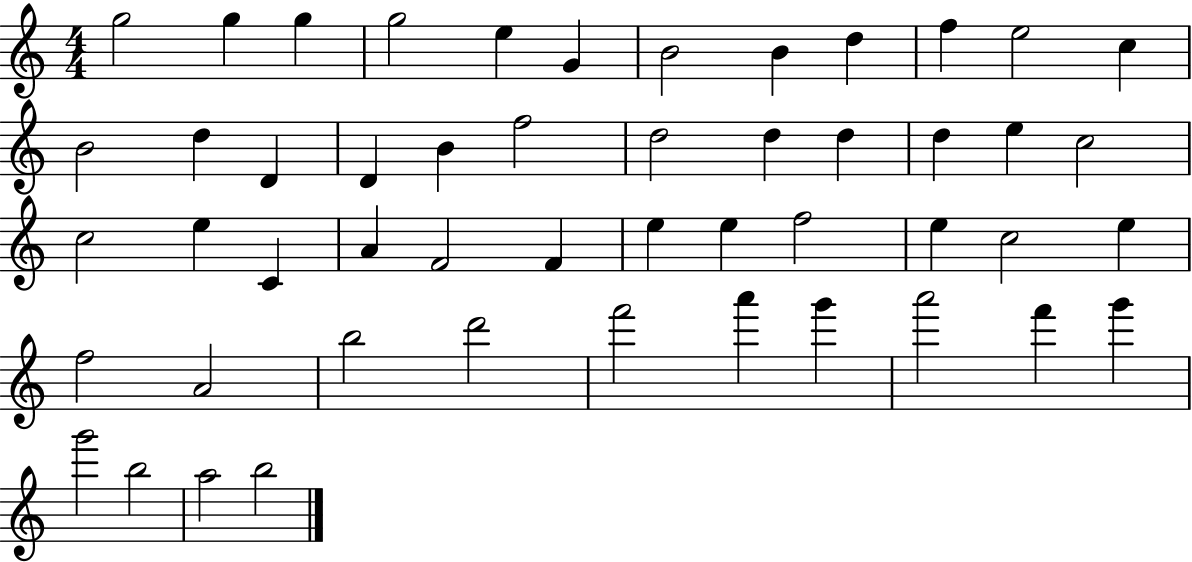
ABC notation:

X:1
T:
M:4/4
L:1/8
K:C
g4 g2 g2 | g4 e2 G2 | B4 B2 d2 | f2 e4 c2 |
B4 d2 D2 | D2 B2 f4 | d4 d2 d2 | d2 e2 c4 |
c4 e2 C2 | A2 F4 F2 | e2 e2 f4 | e2 c4 e2 |
f4 A4 | b4 d'4 | f'4 a'2 g'2 | a'4 f'2 g'2 |
g'4 b4 | a4 b4 |]